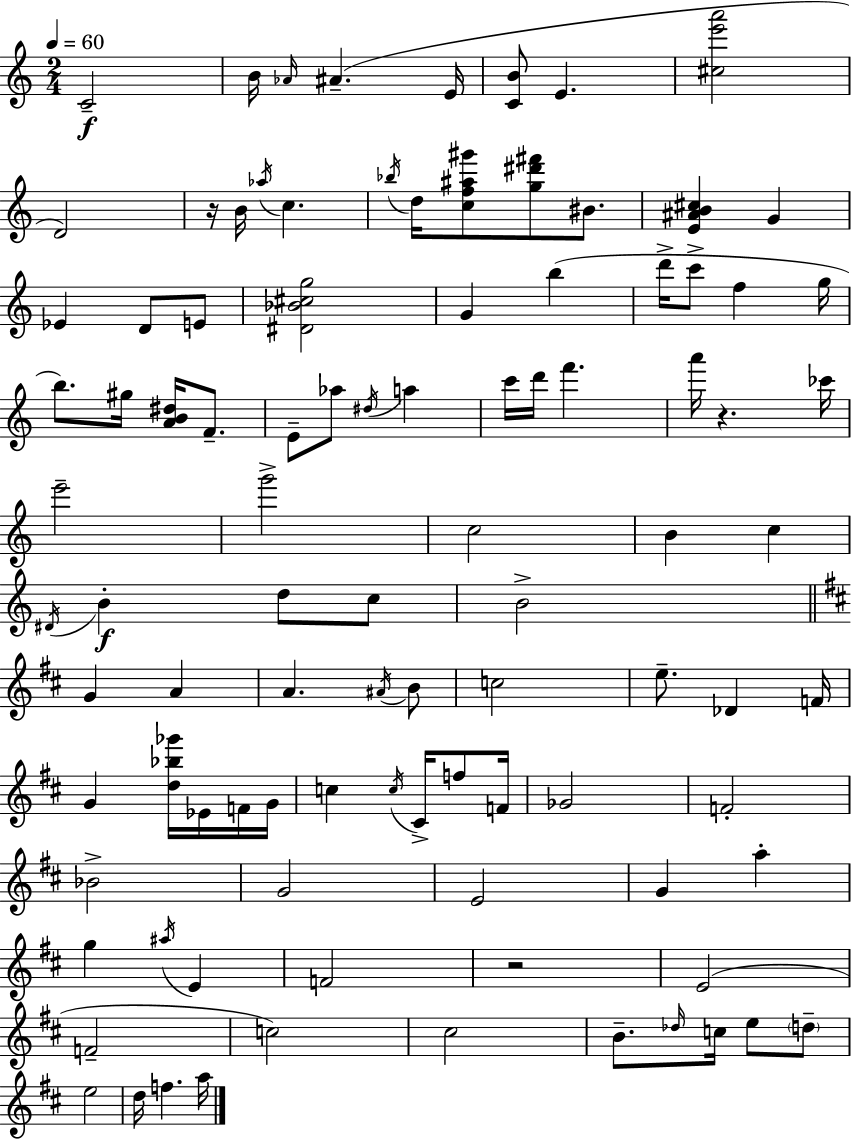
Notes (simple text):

C4/h B4/s {Ab4/s} A#4/q. E4/s [C4,B4]/e E4/q. [C#5,E6,A6]/h D4/h R/s B4/s {Ab5/s} C5/q. {Bb5/s} D5/s [C5,F5,A#5,G#6]/e [G5,D#6,F#6]/e B#4/e. [E4,A#4,B4,C#5]/q G4/q Eb4/q D4/e E4/e [D#4,Bb4,C#5,G5]/h G4/q B5/q D6/s C6/e F5/q G5/s B5/e. G#5/s [A4,B4,D#5]/s F4/e. E4/e Ab5/e {D#5/s} A5/q C6/s D6/s F6/q. A6/s R/q. Cb6/s E6/h G6/h C5/h B4/q C5/q {D#4/s} B4/q D5/e C5/e B4/h G4/q A4/q A4/q. {A#4/s} B4/e C5/h E5/e. Db4/q F4/s G4/q [D5,Bb5,Gb6]/s Eb4/s F4/s G4/s C5/q {C5/s} C#4/s F5/e F4/s Gb4/h F4/h Bb4/h G4/h E4/h G4/q A5/q G5/q {A#5/s} E4/q F4/h R/h E4/h F4/h C5/h C#5/h B4/e. {Db5/s} C5/s E5/e D5/e E5/h D5/s F5/q. A5/s